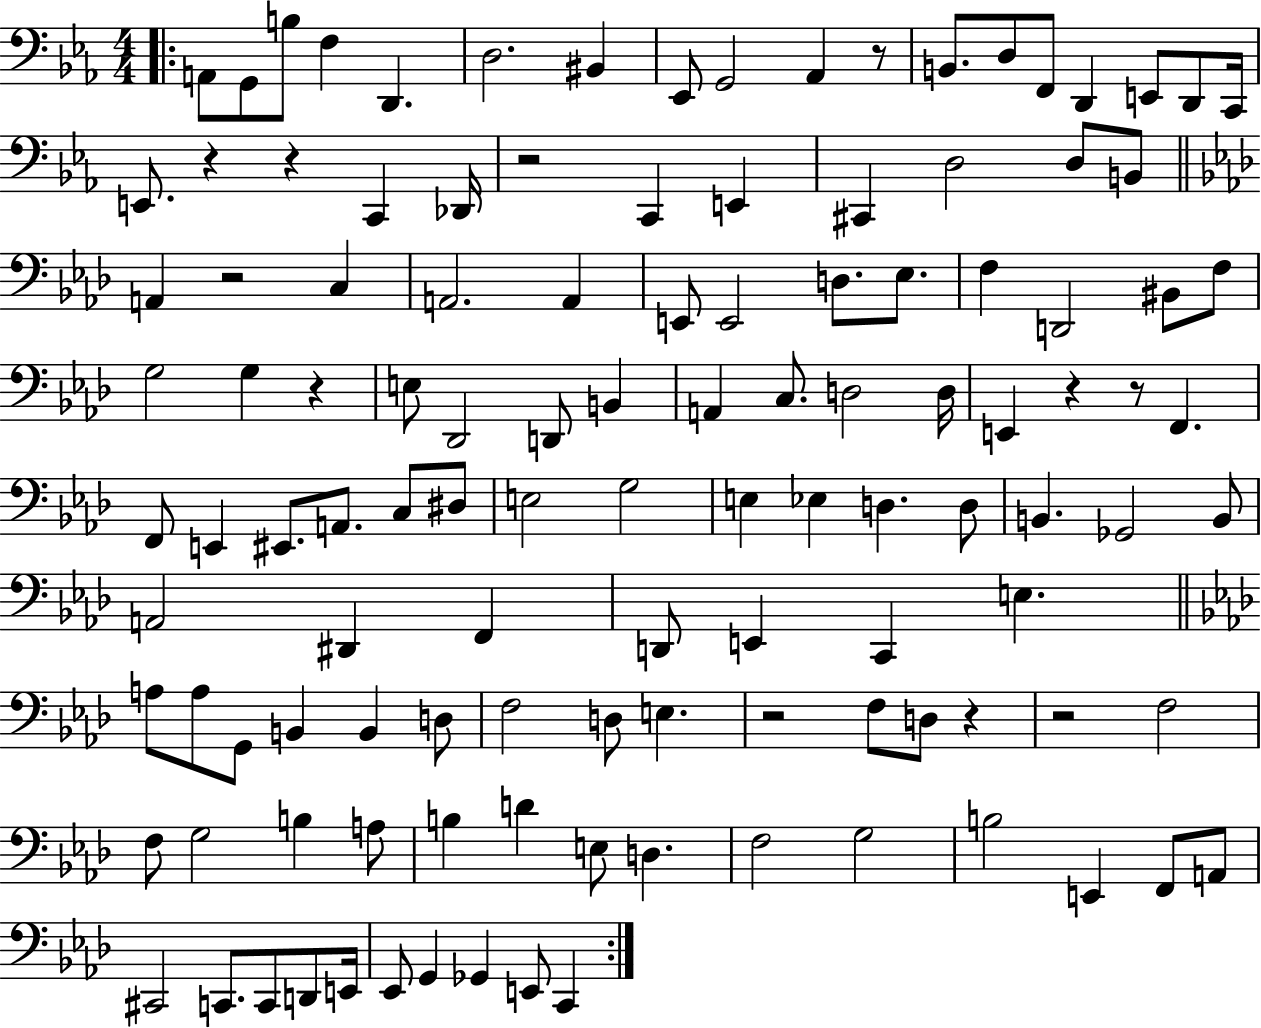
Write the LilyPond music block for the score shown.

{
  \clef bass
  \numericTimeSignature
  \time 4/4
  \key ees \major
  \repeat volta 2 { \bar ".|:" a,8 g,8 b8 f4 d,4. | d2. bis,4 | ees,8 g,2 aes,4 r8 | b,8. d8 f,8 d,4 e,8 d,8 c,16 | \break e,8. r4 r4 c,4 des,16 | r2 c,4 e,4 | cis,4 d2 d8 b,8 | \bar "||" \break \key aes \major a,4 r2 c4 | a,2. a,4 | e,8 e,2 d8. ees8. | f4 d,2 bis,8 f8 | \break g2 g4 r4 | e8 des,2 d,8 b,4 | a,4 c8. d2 d16 | e,4 r4 r8 f,4. | \break f,8 e,4 eis,8. a,8. c8 dis8 | e2 g2 | e4 ees4 d4. d8 | b,4. ges,2 b,8 | \break a,2 dis,4 f,4 | d,8 e,4 c,4 e4. | \bar "||" \break \key f \minor a8 a8 g,8 b,4 b,4 d8 | f2 d8 e4. | r2 f8 d8 r4 | r2 f2 | \break f8 g2 b4 a8 | b4 d'4 e8 d4. | f2 g2 | b2 e,4 f,8 a,8 | \break cis,2 c,8. c,8 d,8 e,16 | ees,8 g,4 ges,4 e,8 c,4 | }
}